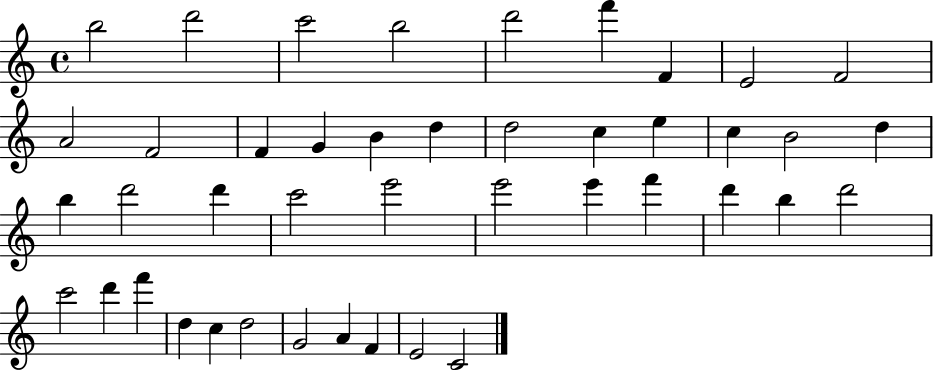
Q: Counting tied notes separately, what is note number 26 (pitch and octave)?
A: E6